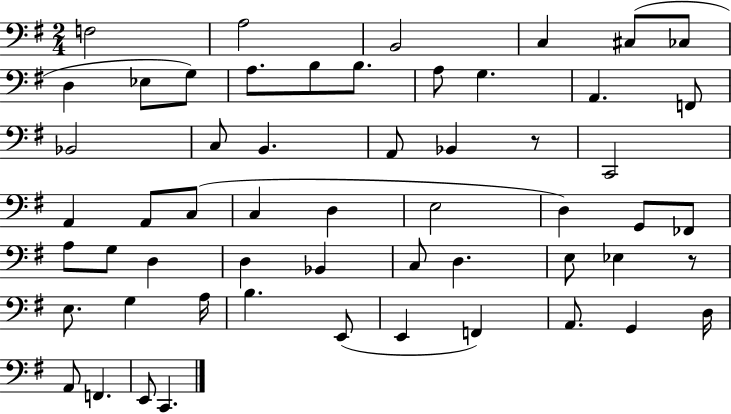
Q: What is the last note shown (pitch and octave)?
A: C2